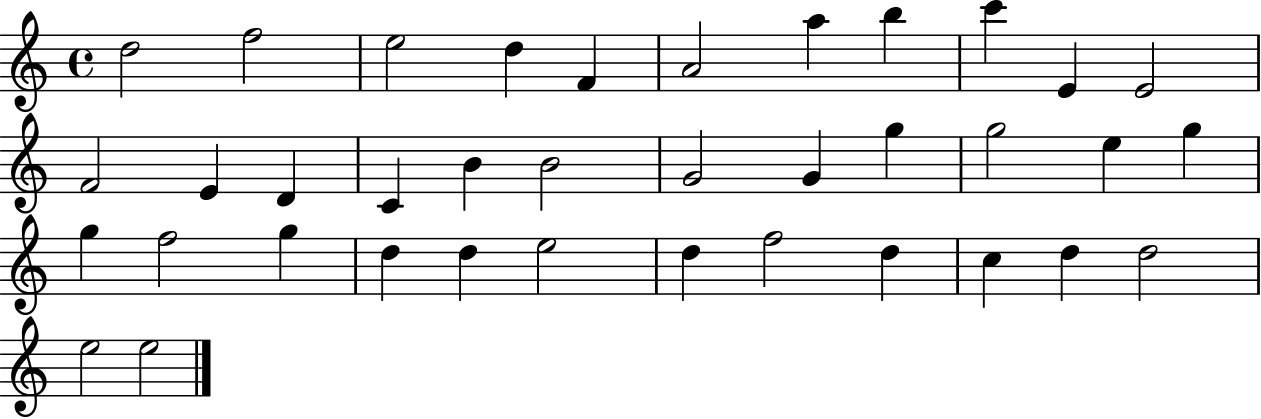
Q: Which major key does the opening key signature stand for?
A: C major